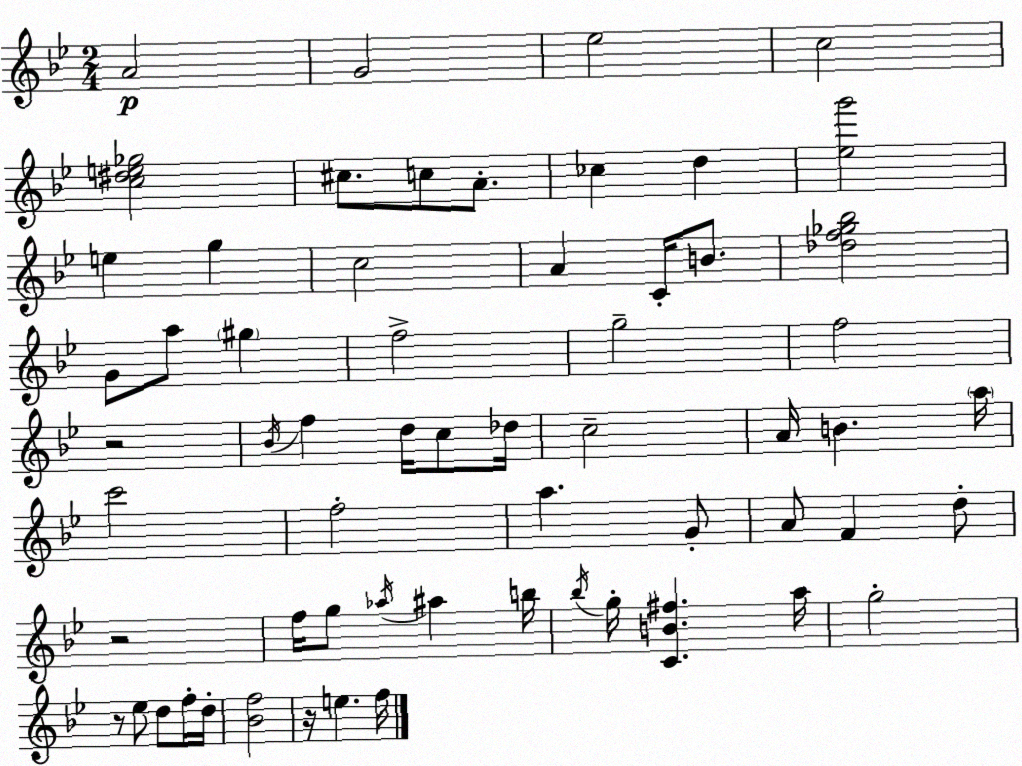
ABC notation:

X:1
T:
M:2/4
L:1/8
K:Bb
!p!A4 | G4 | e4 | c4 |
[c^d=e_g]4 | ^c3/2 =c .A3/2 | _c2 d2 | [eg']4 |
=e2 g2 | c4 | A2 .C/2 =B3/2 | [_df_gb]4 |
G a ^g2 | !accent!f4 | !tenuto!g4 | f4 |
z4 | {/B/2} f2 d/2 c _d/2 | !tenuto!c4 | A/2 =B3 a/2 |
c'4 | .f4 | a3 .G | A F2 .d |
z4 | f/2 g {/_a/2} ^a2 =b/2 | {/b/2} .g/2 [C=B^f]3 a/2 | .g4 |
z e d .f/2 .d/2 | [Bf]4 | z/2 =e3 f/2 |]